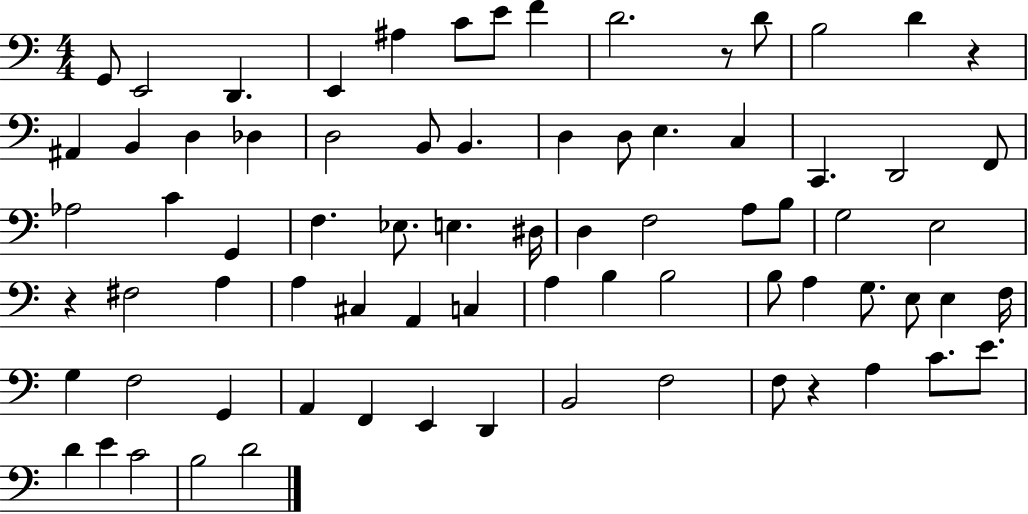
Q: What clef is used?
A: bass